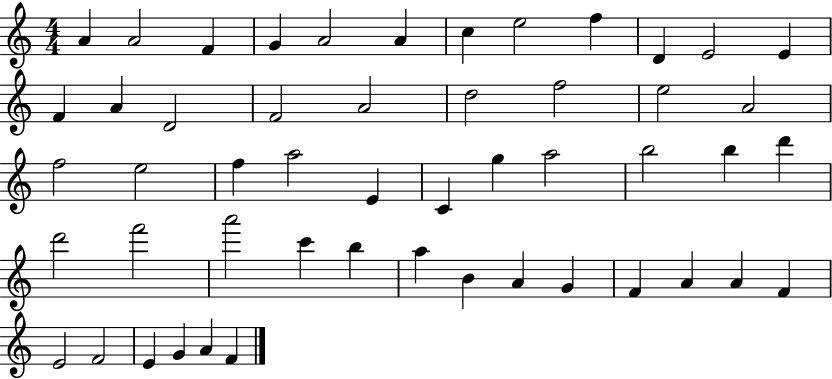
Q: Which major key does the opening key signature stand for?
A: C major